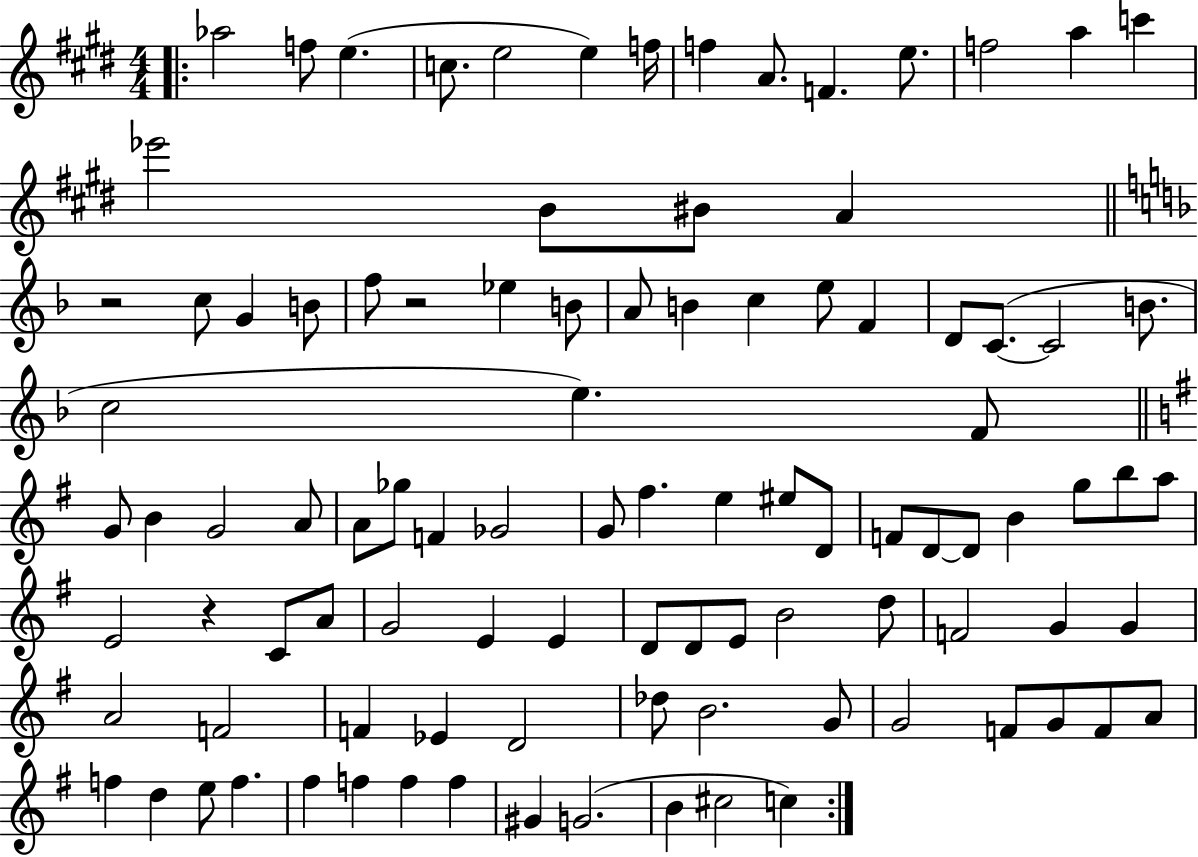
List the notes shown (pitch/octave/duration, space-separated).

Ab5/h F5/e E5/q. C5/e. E5/h E5/q F5/s F5/q A4/e. F4/q. E5/e. F5/h A5/q C6/q Eb6/h B4/e B#4/e A4/q R/h C5/e G4/q B4/e F5/e R/h Eb5/q B4/e A4/e B4/q C5/q E5/e F4/q D4/e C4/e. C4/h B4/e. C5/h E5/q. F4/e G4/e B4/q G4/h A4/e A4/e Gb5/e F4/q Gb4/h G4/e F#5/q. E5/q E#5/e D4/e F4/e D4/e D4/e B4/q G5/e B5/e A5/e E4/h R/q C4/e A4/e G4/h E4/q E4/q D4/e D4/e E4/e B4/h D5/e F4/h G4/q G4/q A4/h F4/h F4/q Eb4/q D4/h Db5/e B4/h. G4/e G4/h F4/e G4/e F4/e A4/e F5/q D5/q E5/e F5/q. F#5/q F5/q F5/q F5/q G#4/q G4/h. B4/q C#5/h C5/q